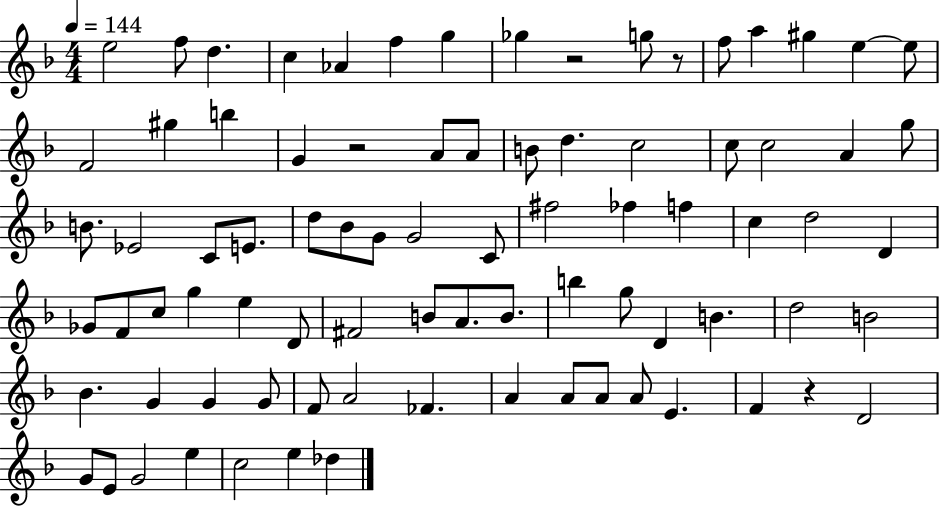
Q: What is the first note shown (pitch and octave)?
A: E5